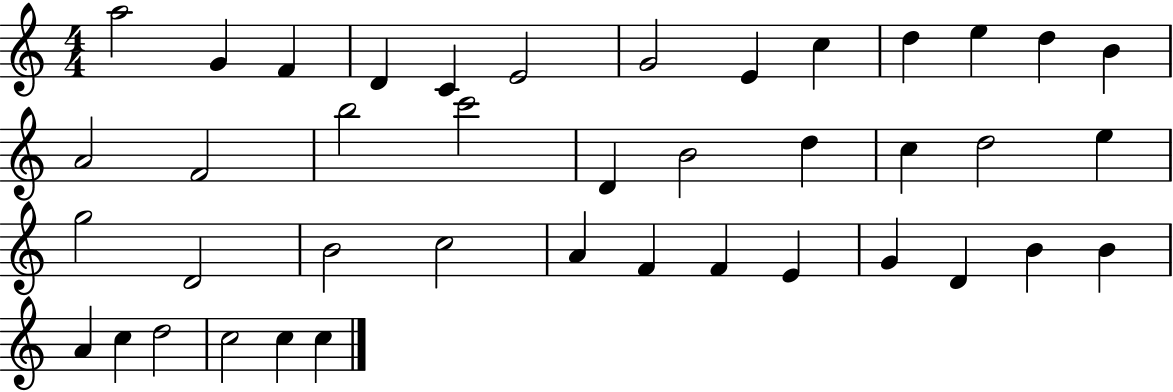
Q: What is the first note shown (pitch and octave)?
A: A5